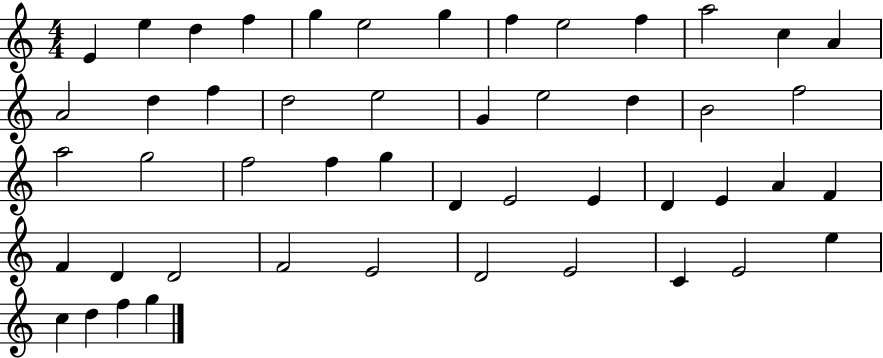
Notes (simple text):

E4/q E5/q D5/q F5/q G5/q E5/h G5/q F5/q E5/h F5/q A5/h C5/q A4/q A4/h D5/q F5/q D5/h E5/h G4/q E5/h D5/q B4/h F5/h A5/h G5/h F5/h F5/q G5/q D4/q E4/h E4/q D4/q E4/q A4/q F4/q F4/q D4/q D4/h F4/h E4/h D4/h E4/h C4/q E4/h E5/q C5/q D5/q F5/q G5/q